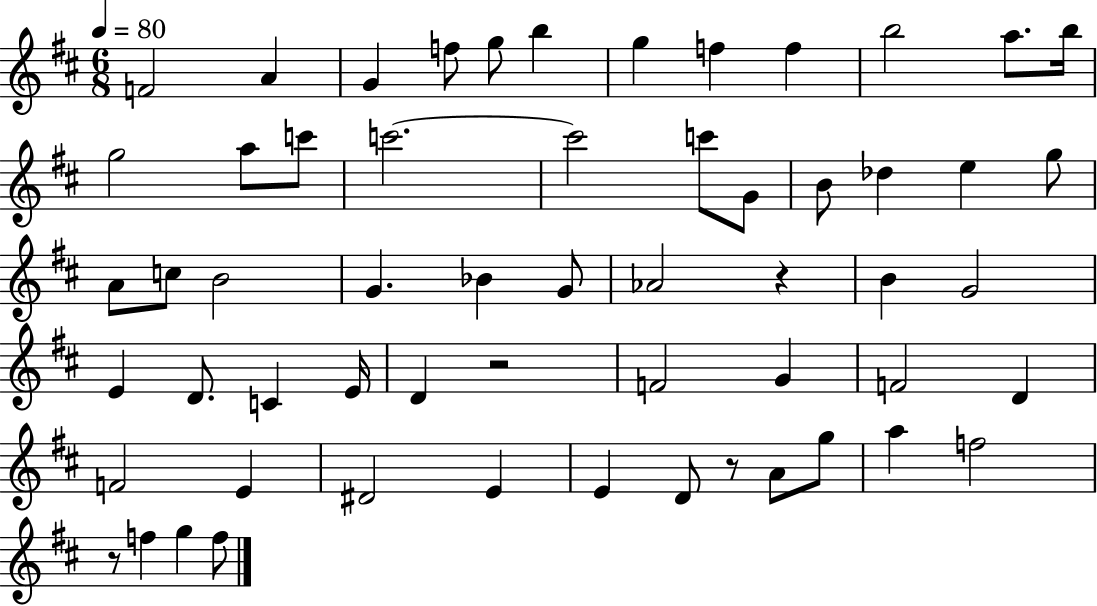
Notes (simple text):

F4/h A4/q G4/q F5/e G5/e B5/q G5/q F5/q F5/q B5/h A5/e. B5/s G5/h A5/e C6/e C6/h. C6/h C6/e G4/e B4/e Db5/q E5/q G5/e A4/e C5/e B4/h G4/q. Bb4/q G4/e Ab4/h R/q B4/q G4/h E4/q D4/e. C4/q E4/s D4/q R/h F4/h G4/q F4/h D4/q F4/h E4/q D#4/h E4/q E4/q D4/e R/e A4/e G5/e A5/q F5/h R/e F5/q G5/q F5/e